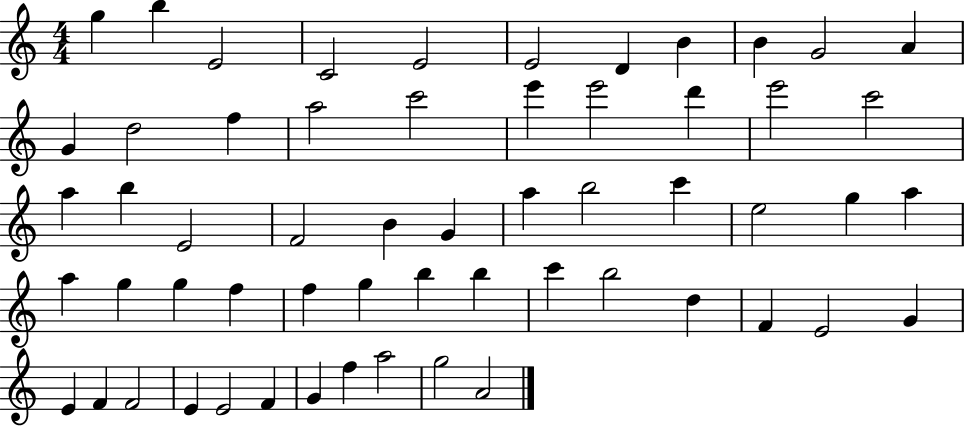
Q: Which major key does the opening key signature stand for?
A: C major